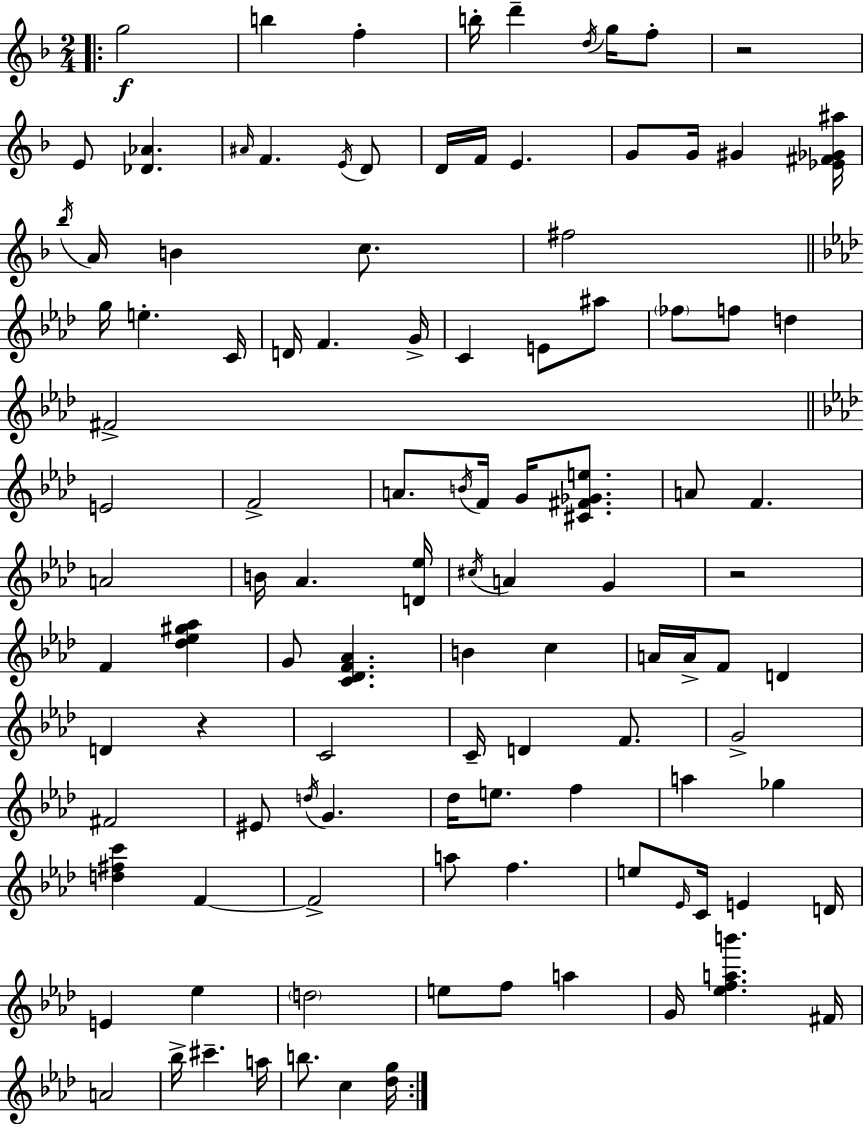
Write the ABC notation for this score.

X:1
T:
M:2/4
L:1/8
K:Dm
|: !f!g4 | =b2 .f2 | .=b/2 !tenuto!d'2 {/d/2} g/2 .f | z4 |
E [_D_A]3 | {^A/2} F3 {/E/2} D | D/2 F/2 E3 | G G/2 ^G2 [_E^F_G^a]/2 |
{/b/2} A/2 =B2 c3/2 | ^f4 ||
K:Ab
g/2 .=e3 C/2 | =D/2 F3 !accent!G/2 | C2 =E ^a | _f =f =d2 |
!accent!^F4 ||
K:Ab
=E4 | !accent!F4 | =A3/2 {/=B/2} F/2 G/2 [^C^F_G=e]3/2 | =A F3 |
=A4 | =B/2 A3 [=De]/2 | {/^c/2} =A2 G2 | z4 |
F2 [de^ga]2 | G [CDFA]3 | =B2 c2 | =A/2 !accent!=A/2 F =D2 |
=D2 z2 | C4 | !tenuto!C/2 =D2 F3/2 | !accent!G4 |
^F4 | ^E {/=d/2} G3 | d/2 =e3/2 f2 | =a2 _g2 |
[=d^fc']2 =F2- | !accent!F4 | =a f3 | =e {_E/2} C/2 =E2 =D/2 |
=E2 _e2 | =d4 | =e f =a2 | G/2 [ef=a=b']3 ^F/2 |
=A4 | !accent!b/2 !tenuto!^c'3 =a/2 | =b3/2 c2 [dg]/2 :|